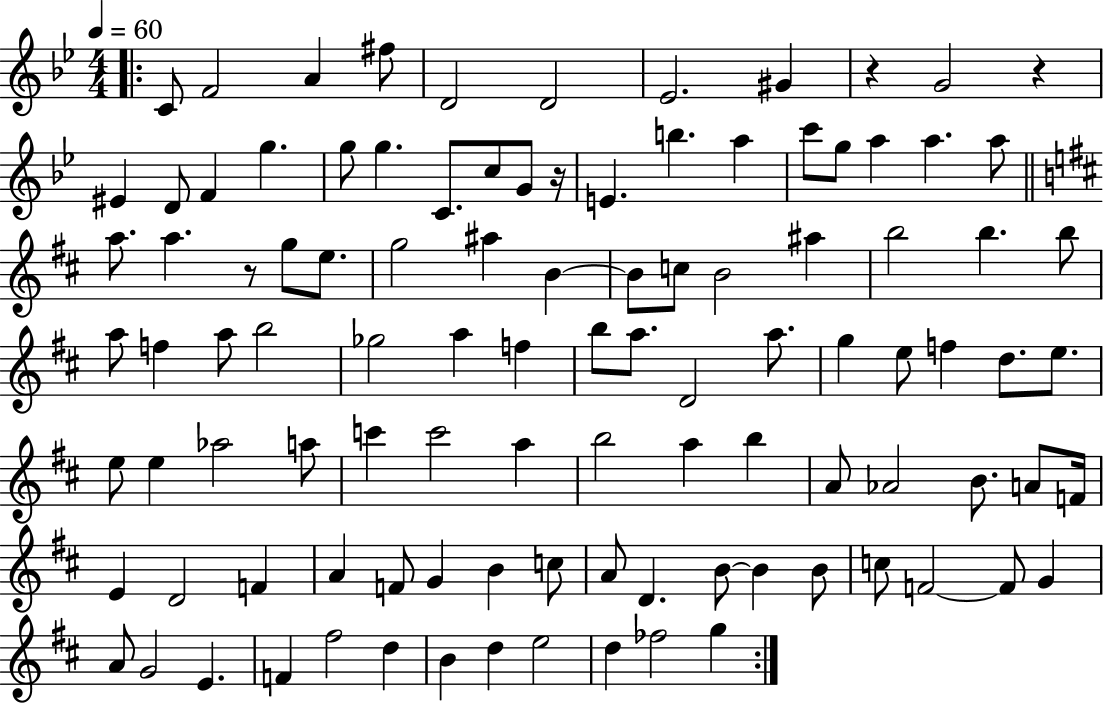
C4/e F4/h A4/q F#5/e D4/h D4/h Eb4/h. G#4/q R/q G4/h R/q E#4/q D4/e F4/q G5/q. G5/e G5/q. C4/e. C5/e G4/e R/s E4/q. B5/q. A5/q C6/e G5/e A5/q A5/q. A5/e A5/e. A5/q. R/e G5/e E5/e. G5/h A#5/q B4/q B4/e C5/e B4/h A#5/q B5/h B5/q. B5/e A5/e F5/q A5/e B5/h Gb5/h A5/q F5/q B5/e A5/e. D4/h A5/e. G5/q E5/e F5/q D5/e. E5/e. E5/e E5/q Ab5/h A5/e C6/q C6/h A5/q B5/h A5/q B5/q A4/e Ab4/h B4/e. A4/e F4/s E4/q D4/h F4/q A4/q F4/e G4/q B4/q C5/e A4/e D4/q. B4/e B4/q B4/e C5/e F4/h F4/e G4/q A4/e G4/h E4/q. F4/q F#5/h D5/q B4/q D5/q E5/h D5/q Fb5/h G5/q